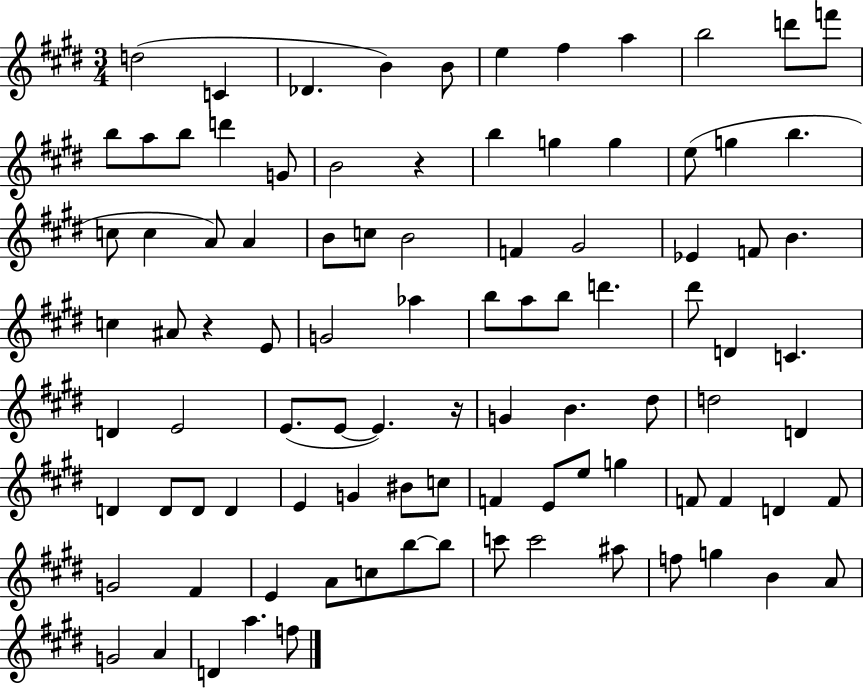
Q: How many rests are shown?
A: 3